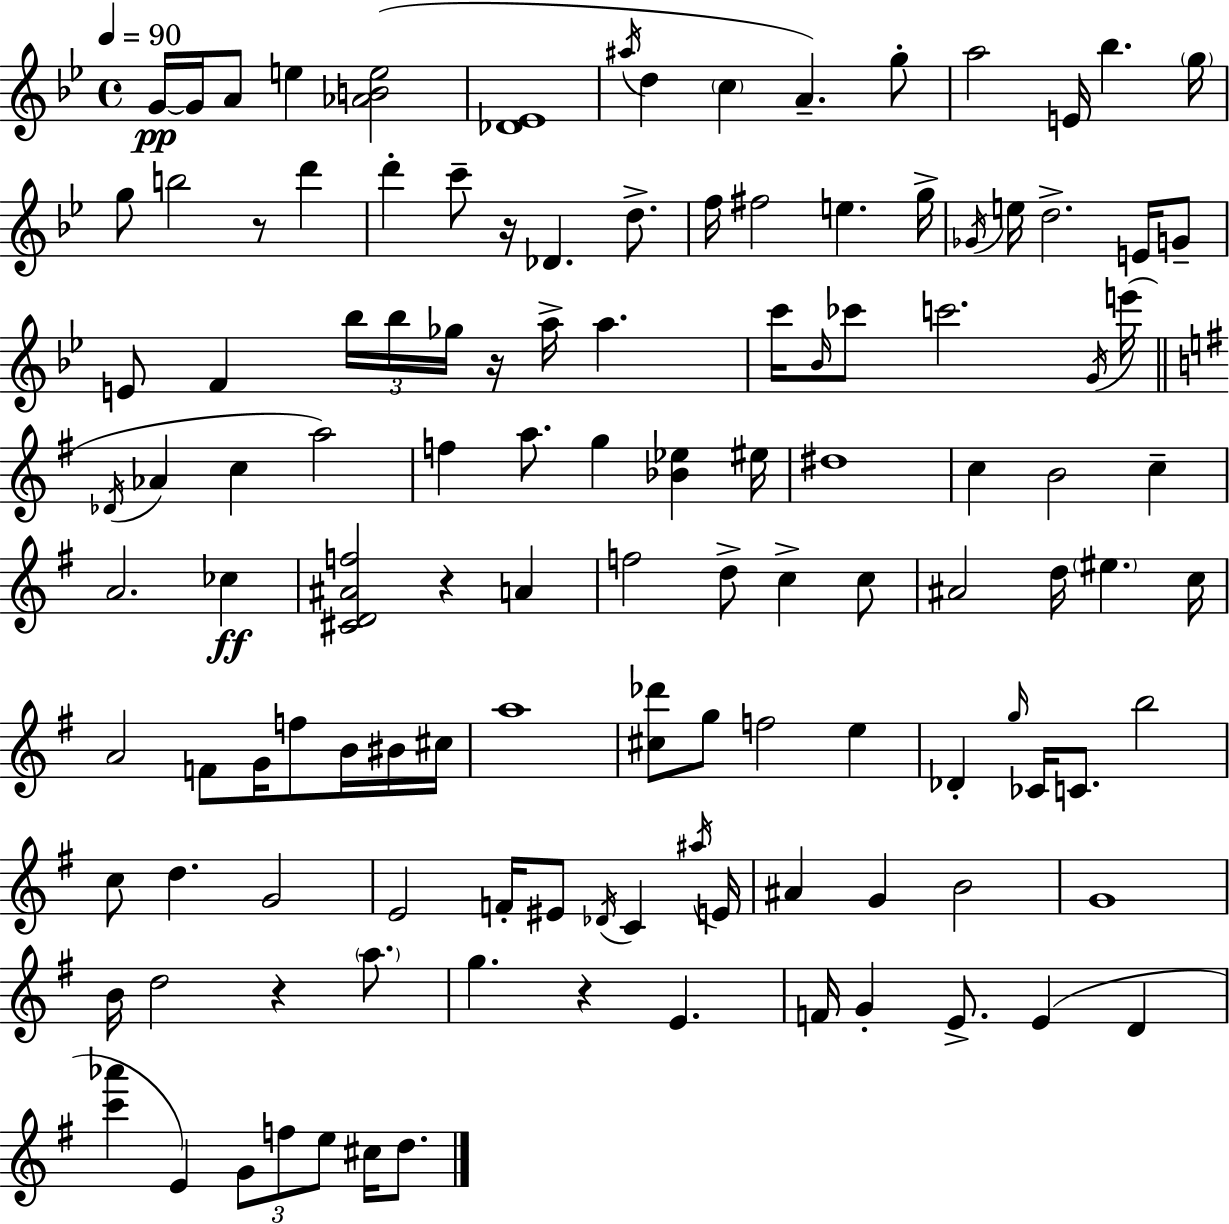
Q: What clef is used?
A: treble